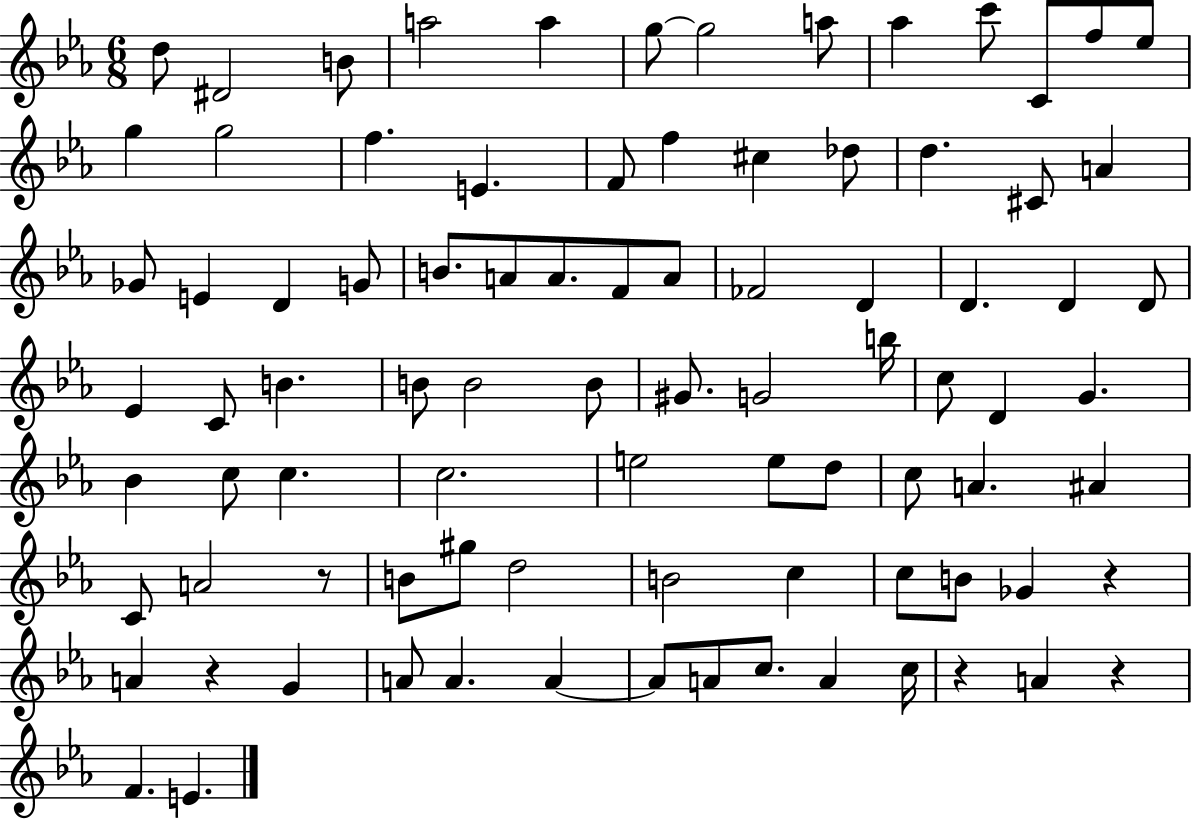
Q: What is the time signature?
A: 6/8